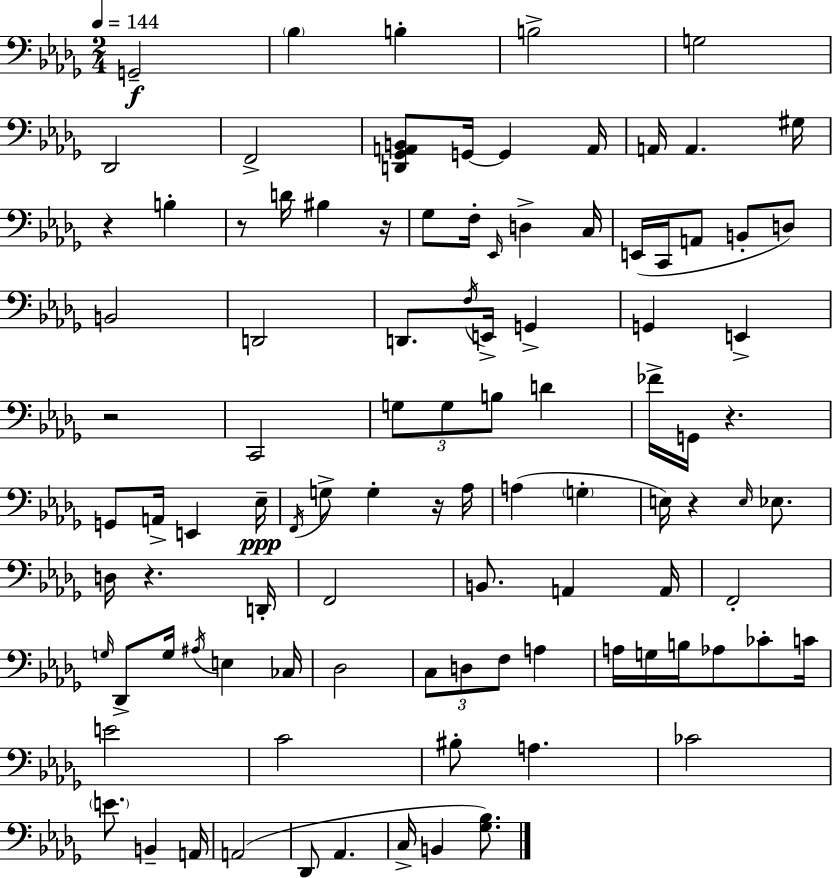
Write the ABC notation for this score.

X:1
T:
M:2/4
L:1/8
Q:1/4=144
K:Bbm clef=bass
!f!!tenuto!=G,,4 | B,2 .=B,2 | !accent!=B,4 | =G,4 |
D,,4 | !accent!F,,4 | [=D,,G,,=A,,=B,,] =G,,/2- =G,,2 =A,,/2 | =A,,/2 =A,,3 ^G,/2 |
z2 .=B,2 | z =D/2 ^B,2 z/2 | G, .F,/2 {E,,/2} !accent!=D,2 C,/2 | (=E,,/2 C,,/2 =A,, .=B,, =D,) |
=B,,4 | =D,,4 | =D,,3/2 {/F,/2} !accent!=E,,/2 !accent!=G,,2 | =G,,2 !accent!=E,,2 |
z4 | C,,4 | (3=G, =G, =B, =D2 | !accent!_F/2 =G,,/2 z3 |
=G,, !accent!=A,,/2 =E,,2 !ppp!!tenuto!_E,/2 | {/F,,/2} !accent!=G, .=G,2 z/2 A,/2 | (=A,2 .=G,2 | =E,/2) z2 {=E,/2} _E,3/2 |
=D,/2 z3 .=D,,/2 | F,,4 | =B,,3/2 =A,,2 =A,,/2 | .F,,4 |
{=G,/2} !accent!D,, =G,/2 {/^A,/2} =E,2 _C,/2 | D,4 | (3C, =D, F, =A,2 | =A,/2 =G,/2 =B,/2 _A, ._C =C/2 |
=E4 | C4 | .^B, =A,3 | _C4 |
=E3/2 !tenuto!=B,,2 =A,,/2 | (=A,,4 | D,, A,,3 | !accent!C,/2 =B,,2 [G,_B,]3/2) |]